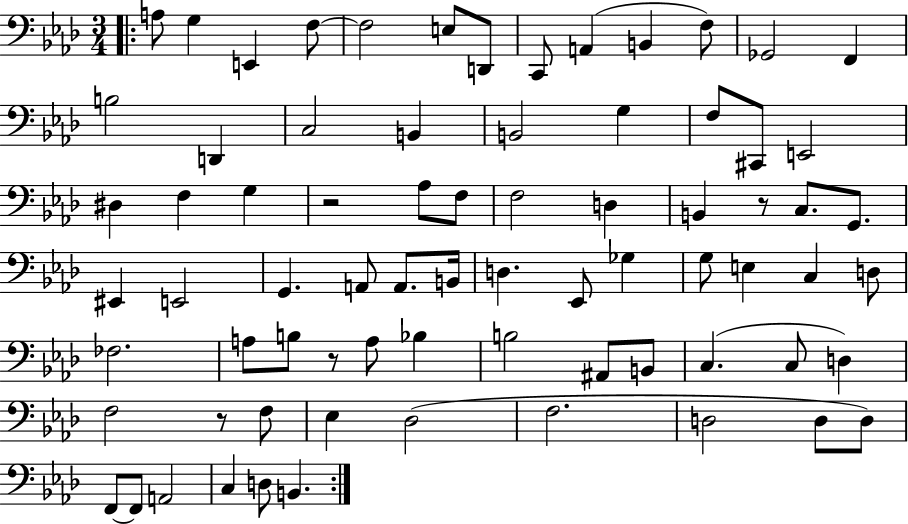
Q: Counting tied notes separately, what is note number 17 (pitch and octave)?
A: B2